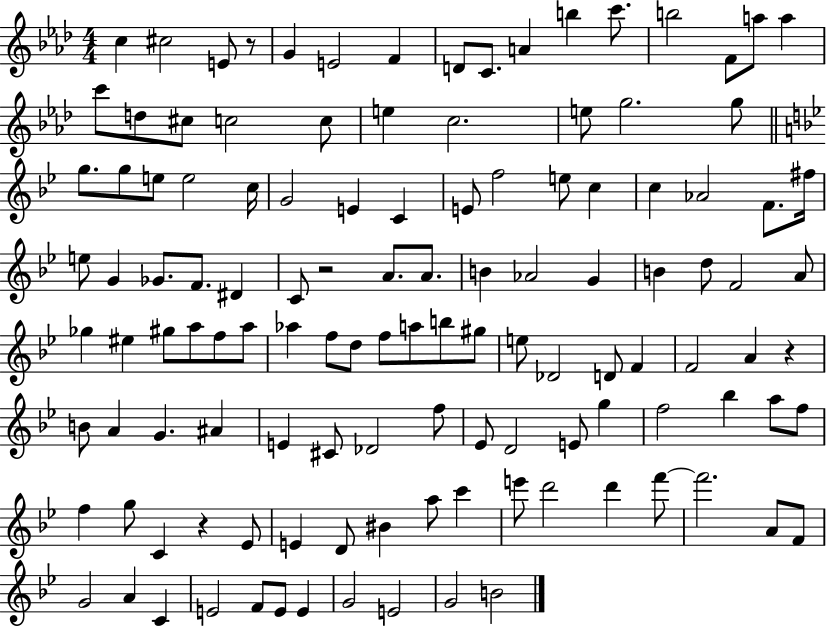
X:1
T:
M:4/4
L:1/8
K:Ab
c2 ^c4 =E z | G2 =E4 F2 | =D C3/2 =A2 =b2 c'3/2 | =b4 F =a =a2 |
c' =d ^c =c4 =c | =e2 c6 | =e g6 g ||
K:Bb
g3/2 g =e =e4 c/2 | G4 =E2 C2 | =E f4 =e c2 | c2 _A4 F3/2 ^f/2 |
=e G2 _G3/2 F3/2 ^D2 | C z4 A3/2 A3/2 | =B2 _A4 G2 | =B2 d F4 A |
_g2 ^e2 ^g a f a | _a2 f d f =a =b ^g | =e _D4 =D F2 | F4 A2 z2 |
=B A2 G3 ^A2 | =E2 ^C _D4 f | E D4 =E g2 | f4 b2 a f |
f2 g C2 z2 E | =E2 D ^B2 a c'2 | =e' d'4 d'2 f'- | f'6 A F |
G4 A2 C2 | =E4 F =E =E2 | G4 =E4 | G4 =B4 |]